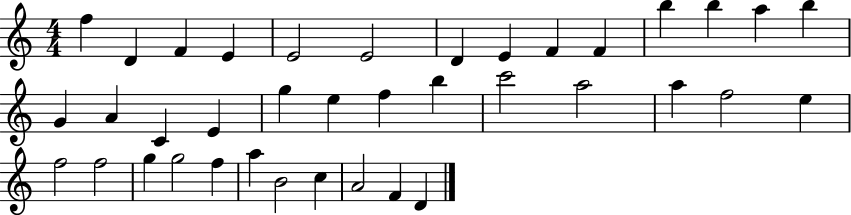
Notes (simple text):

F5/q D4/q F4/q E4/q E4/h E4/h D4/q E4/q F4/q F4/q B5/q B5/q A5/q B5/q G4/q A4/q C4/q E4/q G5/q E5/q F5/q B5/q C6/h A5/h A5/q F5/h E5/q F5/h F5/h G5/q G5/h F5/q A5/q B4/h C5/q A4/h F4/q D4/q